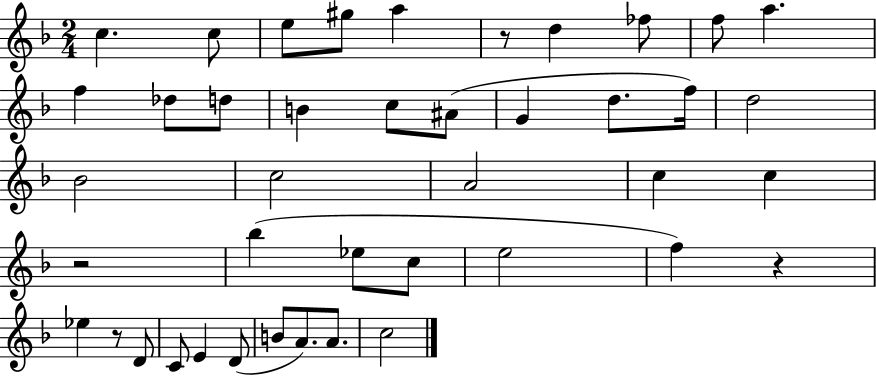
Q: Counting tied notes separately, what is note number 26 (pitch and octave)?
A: Eb5